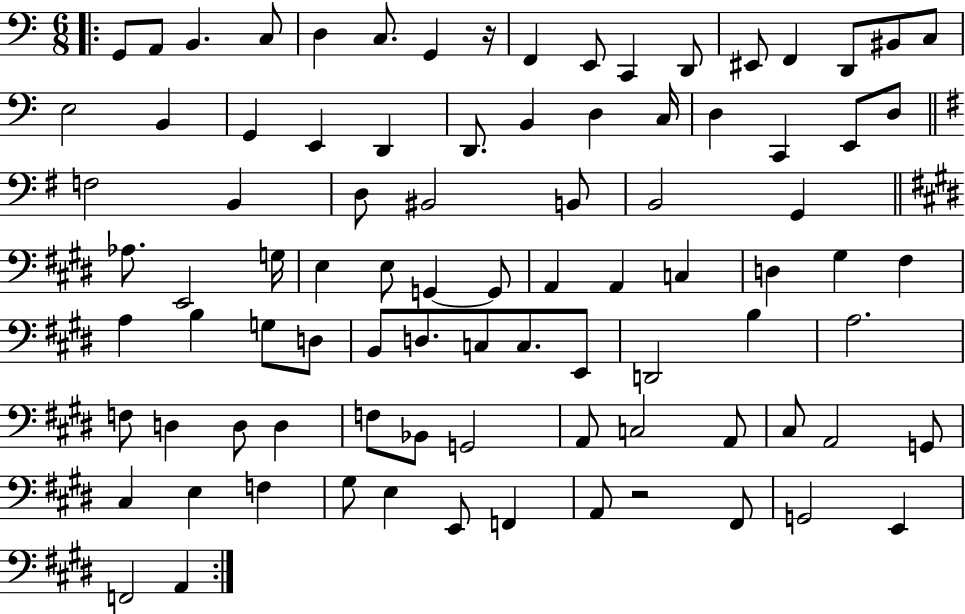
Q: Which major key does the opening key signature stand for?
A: C major